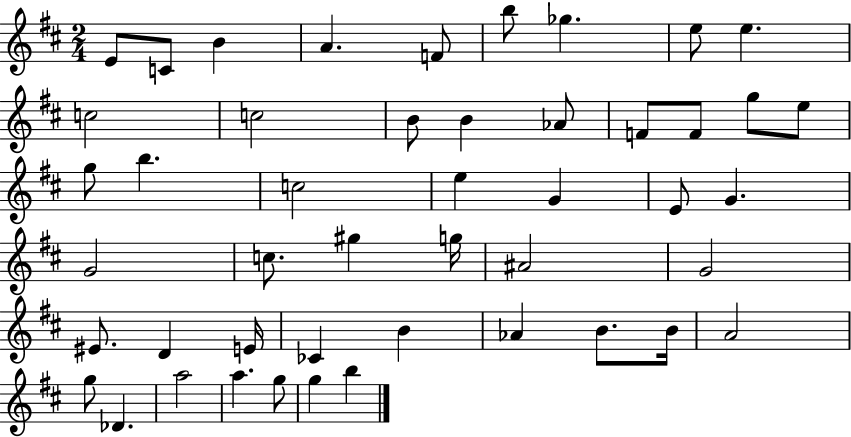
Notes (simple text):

E4/e C4/e B4/q A4/q. F4/e B5/e Gb5/q. E5/e E5/q. C5/h C5/h B4/e B4/q Ab4/e F4/e F4/e G5/e E5/e G5/e B5/q. C5/h E5/q G4/q E4/e G4/q. G4/h C5/e. G#5/q G5/s A#4/h G4/h E#4/e. D4/q E4/s Cb4/q B4/q Ab4/q B4/e. B4/s A4/h G5/e Db4/q. A5/h A5/q. G5/e G5/q B5/q